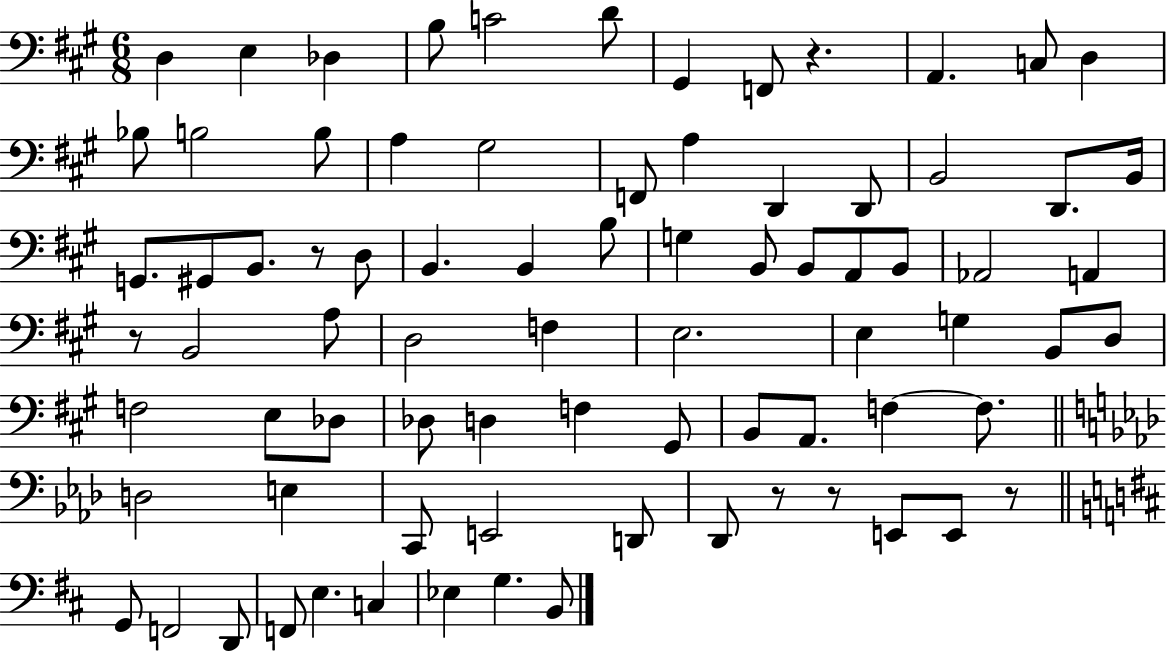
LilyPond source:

{
  \clef bass
  \numericTimeSignature
  \time 6/8
  \key a \major
  d4 e4 des4 | b8 c'2 d'8 | gis,4 f,8 r4. | a,4. c8 d4 | \break bes8 b2 b8 | a4 gis2 | f,8 a4 d,4 d,8 | b,2 d,8. b,16 | \break g,8. gis,8 b,8. r8 d8 | b,4. b,4 b8 | g4 b,8 b,8 a,8 b,8 | aes,2 a,4 | \break r8 b,2 a8 | d2 f4 | e2. | e4 g4 b,8 d8 | \break f2 e8 des8 | des8 d4 f4 gis,8 | b,8 a,8. f4~ f8. | \bar "||" \break \key aes \major d2 e4 | c,8 e,2 d,8 | des,8 r8 r8 e,8 e,8 r8 | \bar "||" \break \key d \major g,8 f,2 d,8 | f,8 e4. c4 | ees4 g4. b,8 | \bar "|."
}